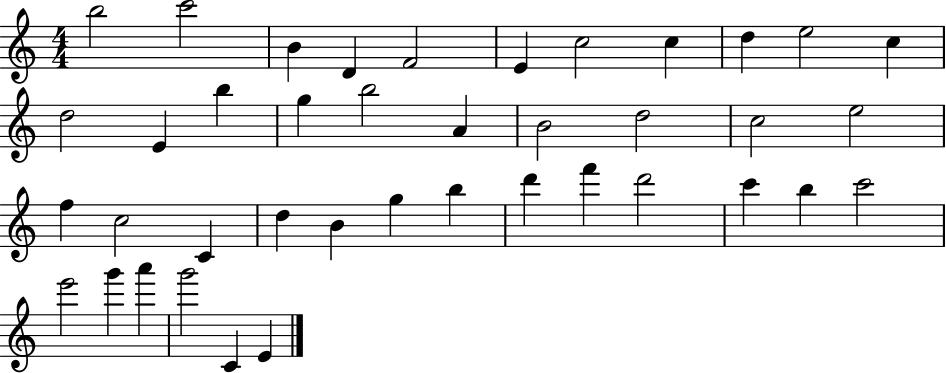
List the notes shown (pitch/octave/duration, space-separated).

B5/h C6/h B4/q D4/q F4/h E4/q C5/h C5/q D5/q E5/h C5/q D5/h E4/q B5/q G5/q B5/h A4/q B4/h D5/h C5/h E5/h F5/q C5/h C4/q D5/q B4/q G5/q B5/q D6/q F6/q D6/h C6/q B5/q C6/h E6/h G6/q A6/q G6/h C4/q E4/q